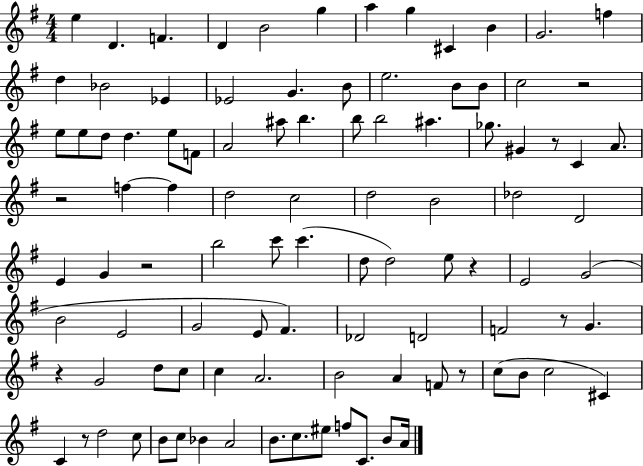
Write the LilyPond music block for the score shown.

{
  \clef treble
  \numericTimeSignature
  \time 4/4
  \key g \major
  e''4 d'4. f'4. | d'4 b'2 g''4 | a''4 g''4 cis'4 b'4 | g'2. f''4 | \break d''4 bes'2 ees'4 | ees'2 g'4. b'8 | e''2. b'8 b'8 | c''2 r2 | \break e''8 e''8 d''8 d''4. e''8 f'8 | a'2 ais''8 b''4. | b''8 b''2 ais''4. | ges''8. gis'4 r8 c'4 a'8. | \break r2 f''4~ f''4 | d''2 c''2 | d''2 b'2 | des''2 d'2 | \break e'4 g'4 r2 | b''2 c'''8 c'''4.( | d''8 d''2) e''8 r4 | e'2 g'2( | \break b'2 e'2 | g'2 e'8 fis'4.) | des'2 d'2 | f'2 r8 g'4. | \break r4 g'2 d''8 c''8 | c''4 a'2. | b'2 a'4 f'8 r8 | c''8( b'8 c''2 cis'4) | \break c'4 r8 d''2 c''8 | b'8 c''8 bes'4 a'2 | b'8. c''8. eis''8 f''8 c'8. b'8 a'16 | \bar "|."
}